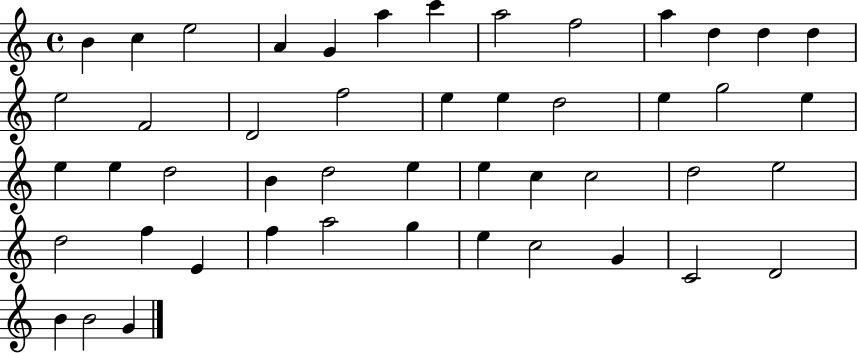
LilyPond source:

{
  \clef treble
  \time 4/4
  \defaultTimeSignature
  \key c \major
  b'4 c''4 e''2 | a'4 g'4 a''4 c'''4 | a''2 f''2 | a''4 d''4 d''4 d''4 | \break e''2 f'2 | d'2 f''2 | e''4 e''4 d''2 | e''4 g''2 e''4 | \break e''4 e''4 d''2 | b'4 d''2 e''4 | e''4 c''4 c''2 | d''2 e''2 | \break d''2 f''4 e'4 | f''4 a''2 g''4 | e''4 c''2 g'4 | c'2 d'2 | \break b'4 b'2 g'4 | \bar "|."
}